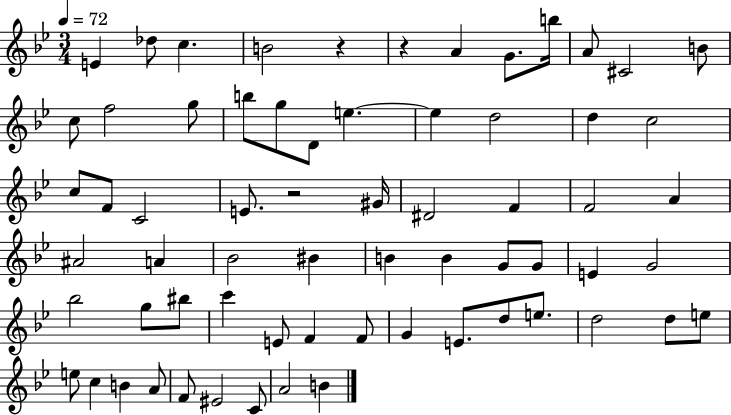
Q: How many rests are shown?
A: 3